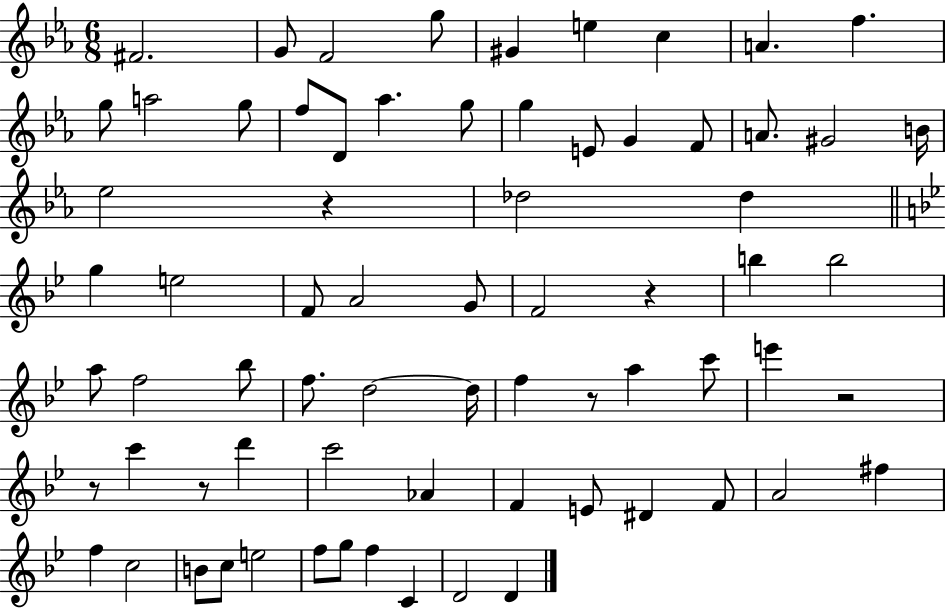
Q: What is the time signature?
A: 6/8